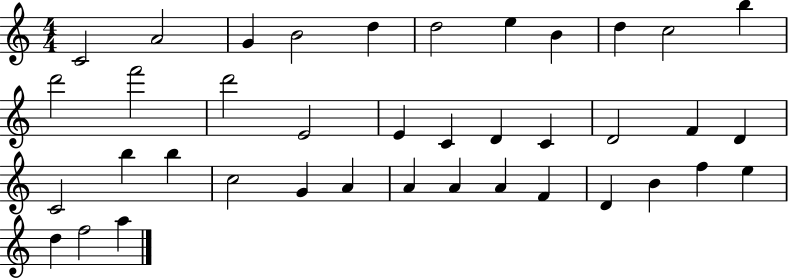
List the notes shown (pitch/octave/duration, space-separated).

C4/h A4/h G4/q B4/h D5/q D5/h E5/q B4/q D5/q C5/h B5/q D6/h F6/h D6/h E4/h E4/q C4/q D4/q C4/q D4/h F4/q D4/q C4/h B5/q B5/q C5/h G4/q A4/q A4/q A4/q A4/q F4/q D4/q B4/q F5/q E5/q D5/q F5/h A5/q